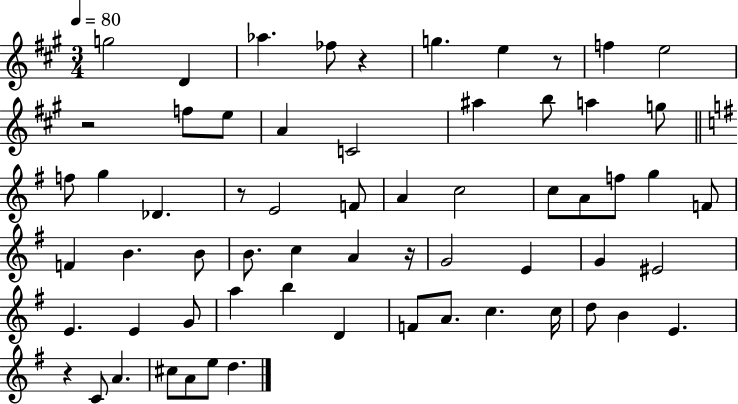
{
  \clef treble
  \numericTimeSignature
  \time 3/4
  \key a \major
  \tempo 4 = 80
  g''2 d'4 | aes''4. fes''8 r4 | g''4. e''4 r8 | f''4 e''2 | \break r2 f''8 e''8 | a'4 c'2 | ais''4 b''8 a''4 g''8 | \bar "||" \break \key e \minor f''8 g''4 des'4. | r8 e'2 f'8 | a'4 c''2 | c''8 a'8 f''8 g''4 f'8 | \break f'4 b'4. b'8 | b'8. c''4 a'4 r16 | g'2 e'4 | g'4 eis'2 | \break e'4. e'4 g'8 | a''4 b''4 d'4 | f'8 a'8. c''4. c''16 | d''8 b'4 e'4. | \break r4 c'8 a'4. | cis''8 a'8 e''8 d''4. | \bar "|."
}